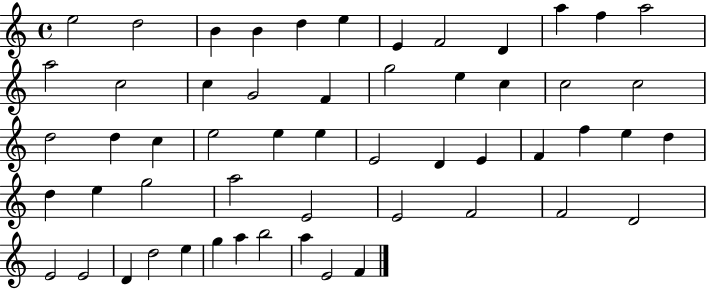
E5/h D5/h B4/q B4/q D5/q E5/q E4/q F4/h D4/q A5/q F5/q A5/h A5/h C5/h C5/q G4/h F4/q G5/h E5/q C5/q C5/h C5/h D5/h D5/q C5/q E5/h E5/q E5/q E4/h D4/q E4/q F4/q F5/q E5/q D5/q D5/q E5/q G5/h A5/h E4/h E4/h F4/h F4/h D4/h E4/h E4/h D4/q D5/h E5/q G5/q A5/q B5/h A5/q E4/h F4/q